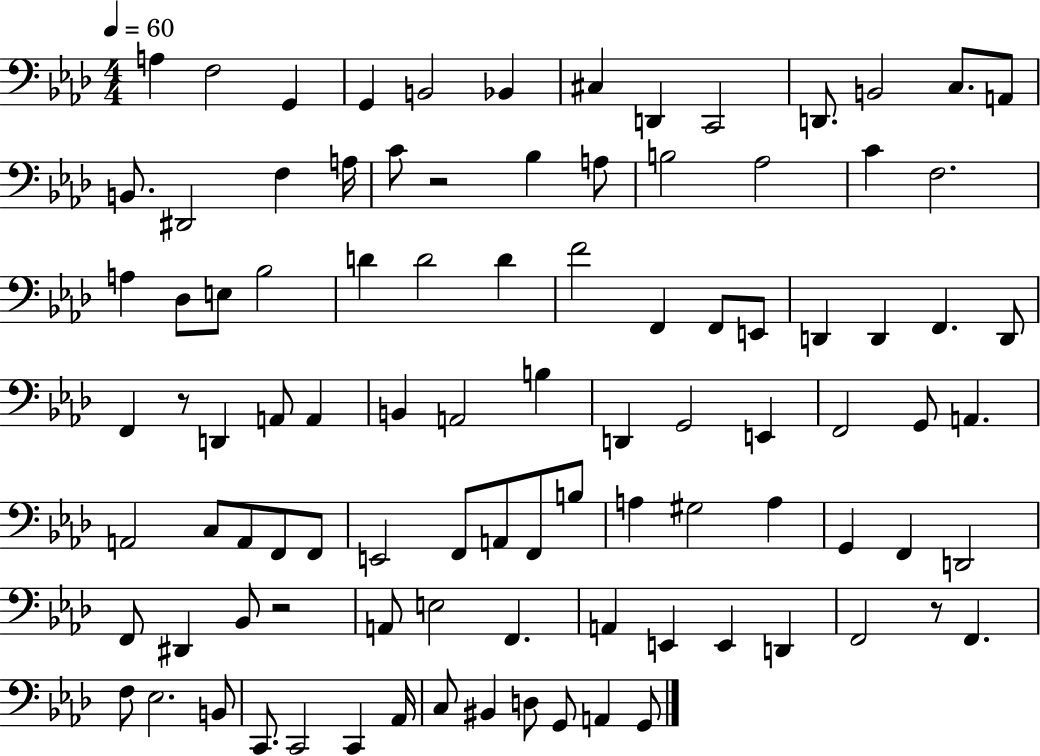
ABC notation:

X:1
T:
M:4/4
L:1/8
Q:1/4=60
K:Ab clef=bass
=A,2 F,4 G,,2 | G,,2 =B,,4 _B,,2 | ^C,2 =D,,2 =C,,4 | =D,,3/2 =B,,4 C,3/2 =A,, |
=B,,3/2 ^D,,4 F,2 =A,/2 | C z4 B,2 =A, | =B,4 A,4 | C2 F,6 |
=A,2 D, =E, B,4 | =D2 =D4 =D2 | F4 F,,2 F,, =E,, | =D,,2 =D,,2 F,,3 =D,, |
F,,2 z =D,,2 =A,, =A,,2 | =B,,2 =A,,4 =B,2 | =D,,2 G,,4 =E,,2 | F,,4 G,, =A,,3 |
=A,,4 C, =A,, F,, F,, | =E,,4 F,, =A,, F,, =B, | =A,2 ^G,4 =A,2 | G,,2 F,,2 =D,,4 |
F,, ^D,,2 B,, z4 | =A,, =E,4 F,,3 | =A,,2 =E,,2 =E,,2 =D,,2 | F,,4 z F,,3 |
F, E,6 =B,, | C,,3/2 C,,4 C,,2 A,,/2 | C, ^B,,2 =D, G,, =A,,2 G,, |]